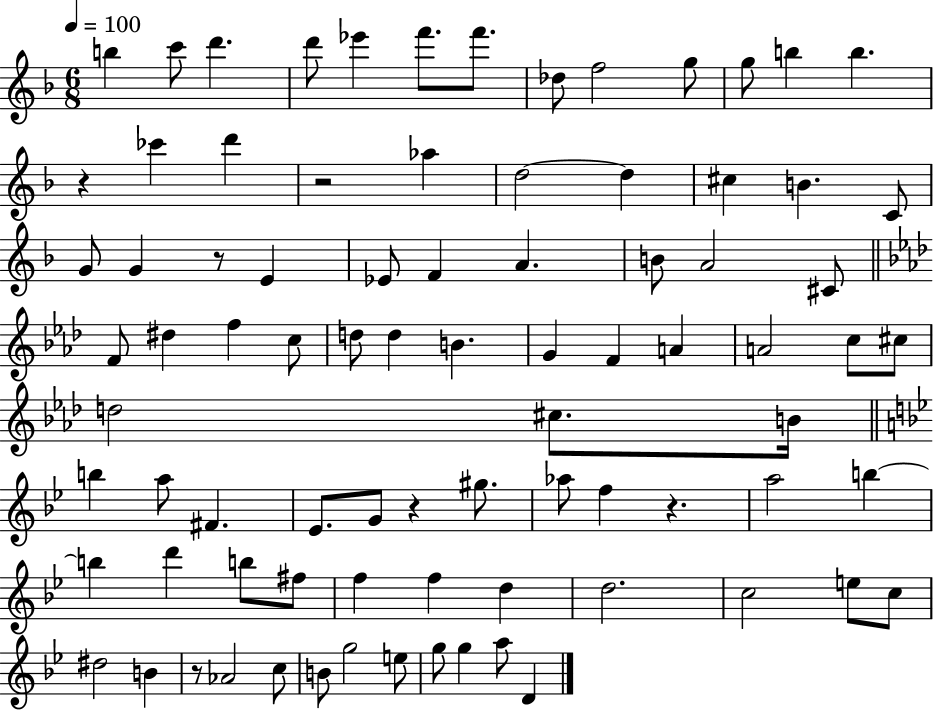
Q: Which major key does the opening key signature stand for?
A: F major